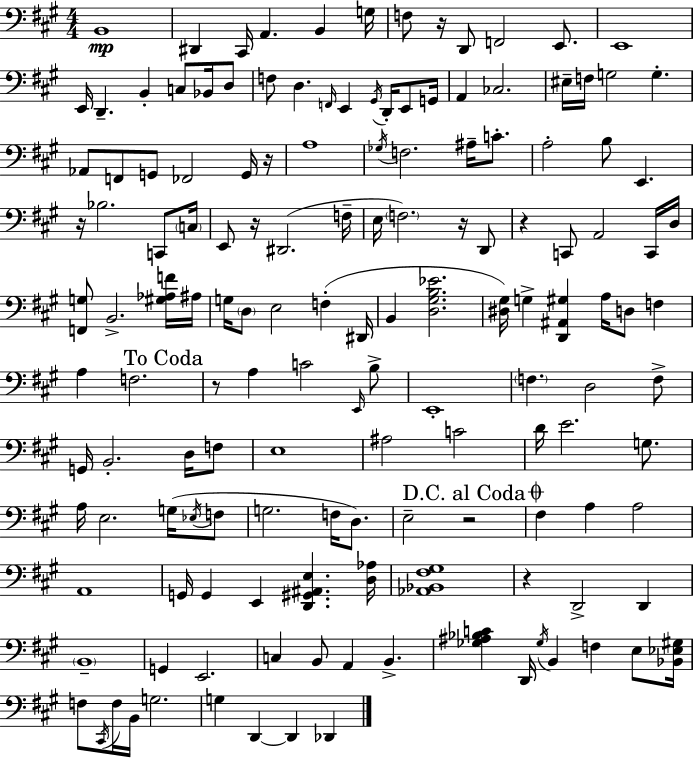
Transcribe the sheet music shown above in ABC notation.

X:1
T:
M:4/4
L:1/8
K:A clef=bass
!mp!B,,8 | ^D,,2 C,,/2 A,,3 B,,2 =G,/2 | =F, z/2 D,, =F,,4 E,,3/2 | E,,8 |
E,,/2 !tenuto!D,,3 .B,,2 =C, _B,,/2 D, | =F, D,3 {=F,,/2} E,,2 {/G,,/2} .D,,/2 E,, =G,,/2 | A,,2 _C,6 | !tenuto!^E,/2 =F,/2 =G,4 .=G,3 |
_A,, =F,, =G,, _F,,4 =G,,/2 z/2 | A,8 | {/_G,/2} =F,6 !tenuto!^A,/2 .=C3/2 | .A,4 B, E,,3 |
z/2 _B,6 =C,, =C,/2 | E,, z/2 (^D,,6 !tenuto!=F,/2 | E,/2 =F,6) z/2 D,, | z2 =C,, A,,4 =C,,/2 D,/2 |
[=F,,=G,] !accent!B,,6 [^G,_A,=F]/2 ^A,/2 | =G,/2 D, E,4 (.=F,2 ^D,,/2 | B,,2 [D,G,B,_E]6 | [^D,G,]/2) !accent!=G,2 [=D,,^A,,^G,]2 =A,/2 =D, =F,2 |
A,2 =F,6 "^To Coda"| z A,2 =C4 {E,,/2} !accent!B, | .E,,8 | =F,3 D,4 !accent!=F, |
=G,,/2 .B,,6 D,/2 =F, | E,8 | ^A,4 =C4 | D/2 E6 =G,3/2 |
A,/2 E,6 (=G,/2 {/_E,/2} =F, | =G,6 =F,/2 D,3/2) | !tenuto!E,4 z4 "^D.C. al Coda"| !coda!F,2 A,2 A,4 |
A,,8 | =G,,/2 =G,,2 E,,2 [D,,^G,,^A,,E,]3 [D,_A,]/2 | [_A,,_B,,F,G,]8 | z2 !accent!D,,4 D,,2 |
!tenuto!B,,8 | =G,,2 E,,6 | =C,2 B,, A,,2 !accent!B,,3 | [_G,^A,_B,=C]2 D,,/2 {/_G,/2} =B,,2 =F,2 E, [_B,,_E,^G,]/2 |
=F, {/C,,/2} =F,/2 B,,/2 =G,6 | =G,2 D,,2- D,,2 _D,,2 |]